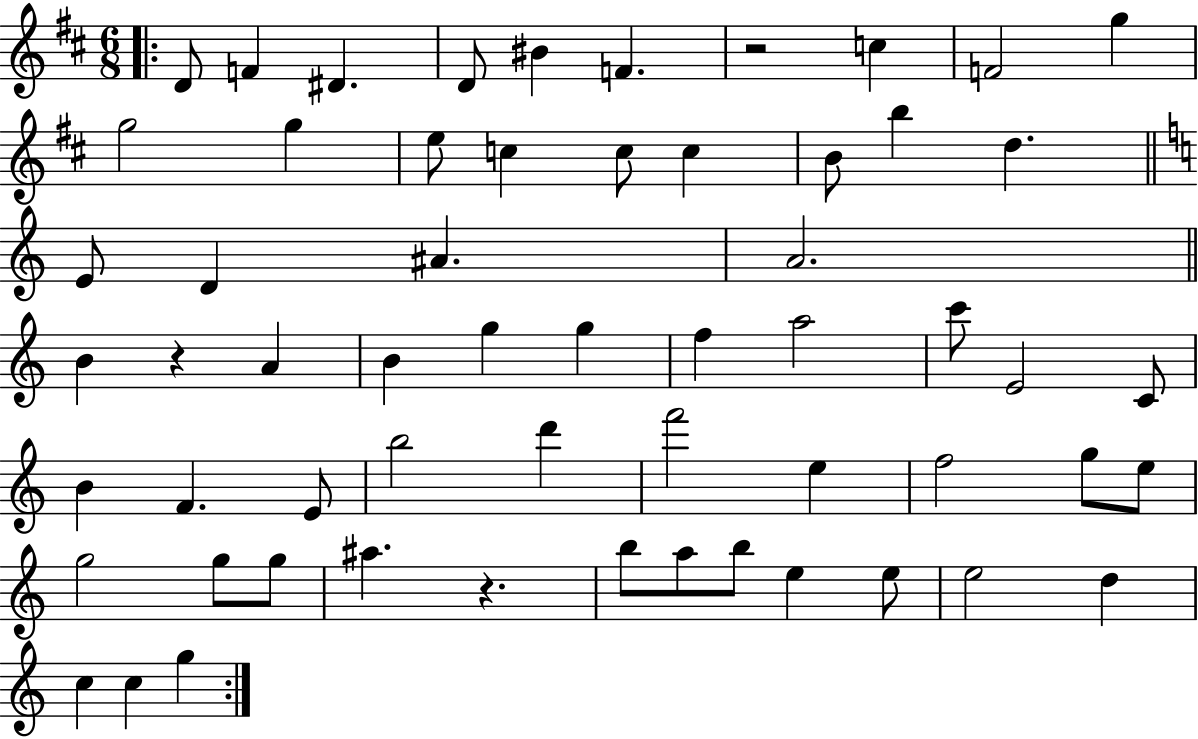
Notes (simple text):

D4/e F4/q D#4/q. D4/e B#4/q F4/q. R/h C5/q F4/h G5/q G5/h G5/q E5/e C5/q C5/e C5/q B4/e B5/q D5/q. E4/e D4/q A#4/q. A4/h. B4/q R/q A4/q B4/q G5/q G5/q F5/q A5/h C6/e E4/h C4/e B4/q F4/q. E4/e B5/h D6/q F6/h E5/q F5/h G5/e E5/e G5/h G5/e G5/e A#5/q. R/q. B5/e A5/e B5/e E5/q E5/e E5/h D5/q C5/q C5/q G5/q